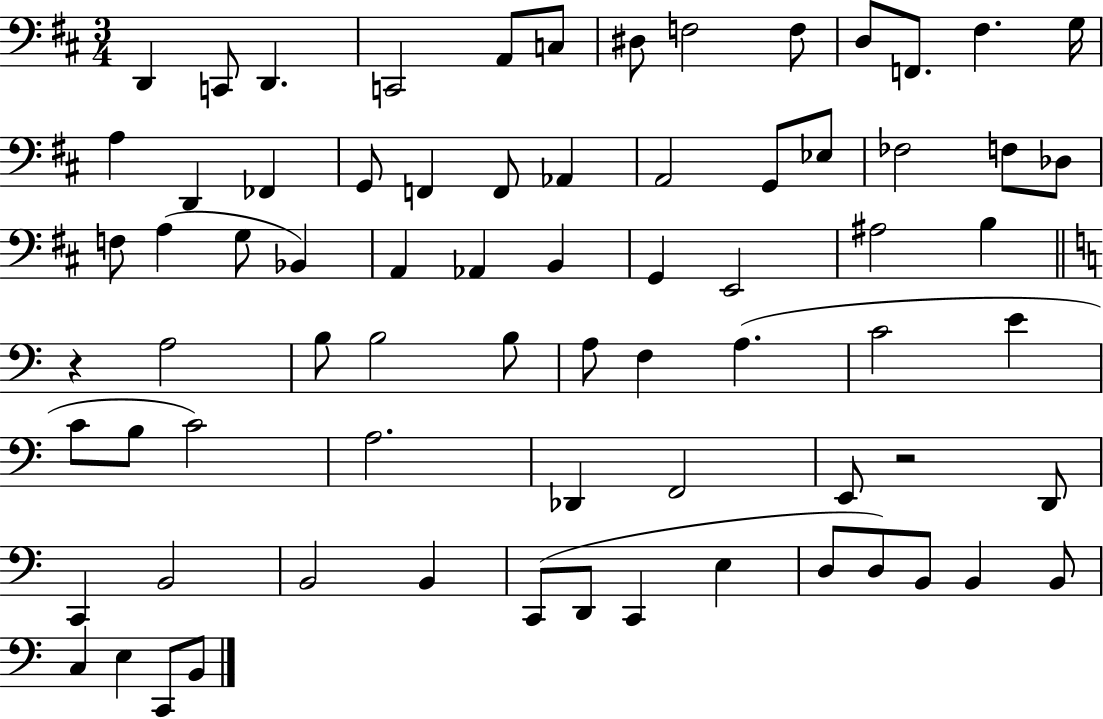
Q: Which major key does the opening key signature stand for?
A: D major